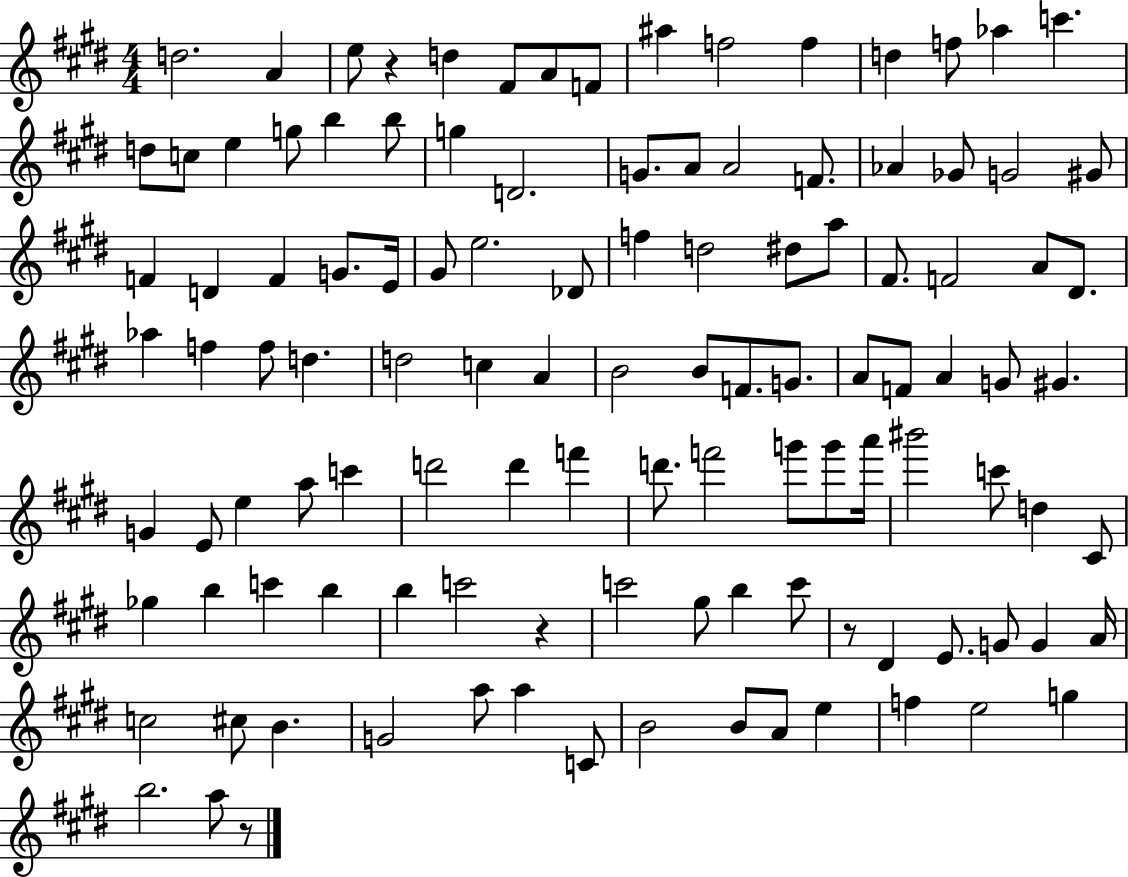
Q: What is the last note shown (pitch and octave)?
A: A5